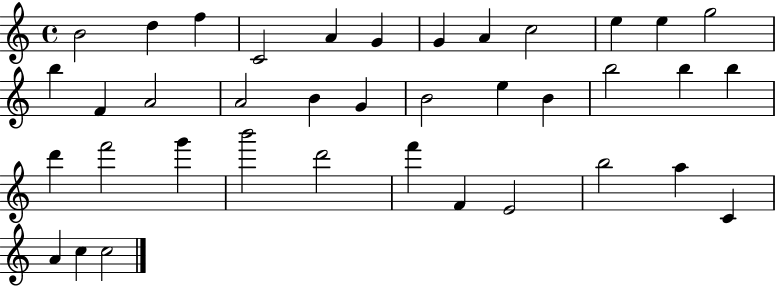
X:1
T:
M:C
L:1/8
K:C
B4 d2 f2 | C4 A2 G2 | G2 A2 c4 | e2 e2 g4 |
b2 F2 A4 | A4 B2 G2 | B4 e2 B2 | b4 b2 b2 |
d'2 f'4 g'2 | b'4 d'4 | f'2 F2 E4 | b4 a2 C2 |
A2 c2 c4 |]